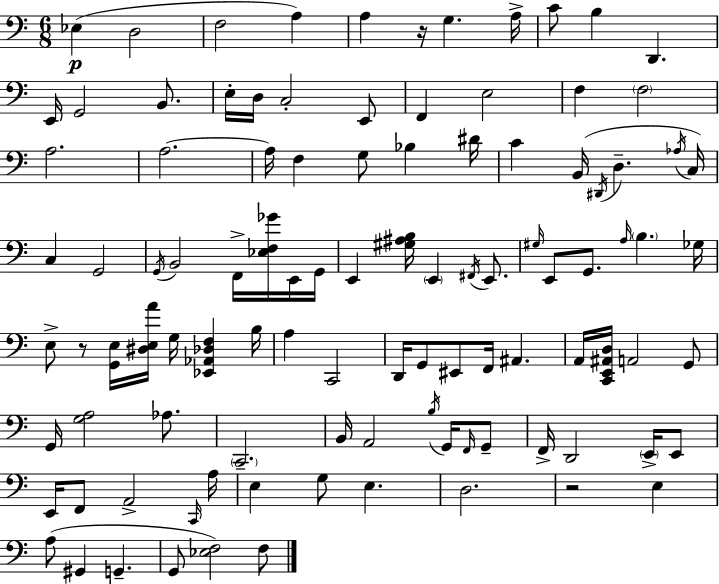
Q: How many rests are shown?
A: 3